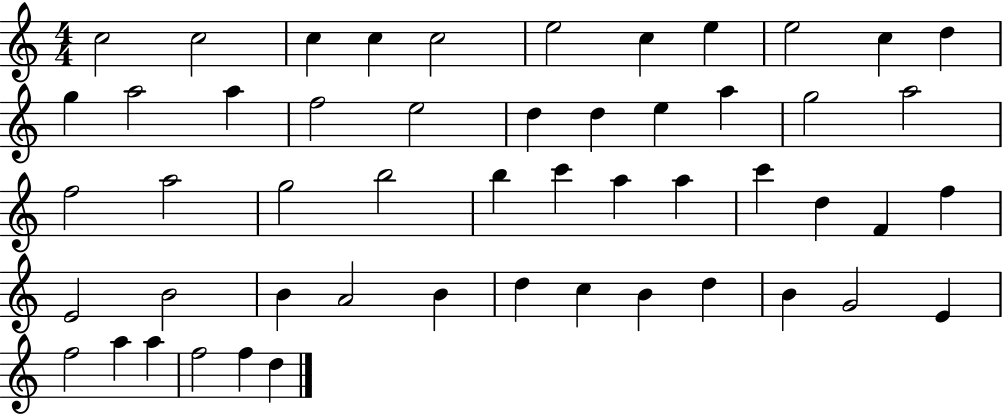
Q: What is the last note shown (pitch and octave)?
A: D5